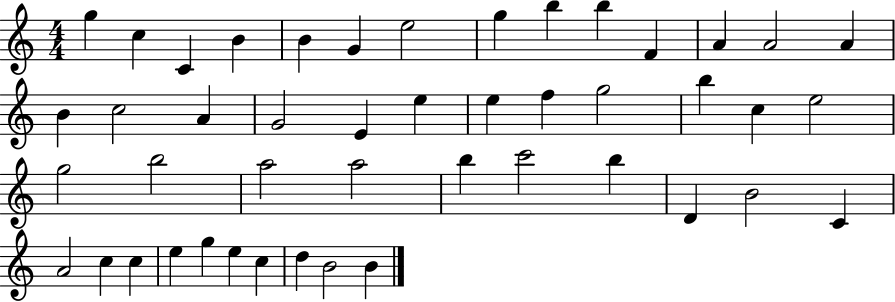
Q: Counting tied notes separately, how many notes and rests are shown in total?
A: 46